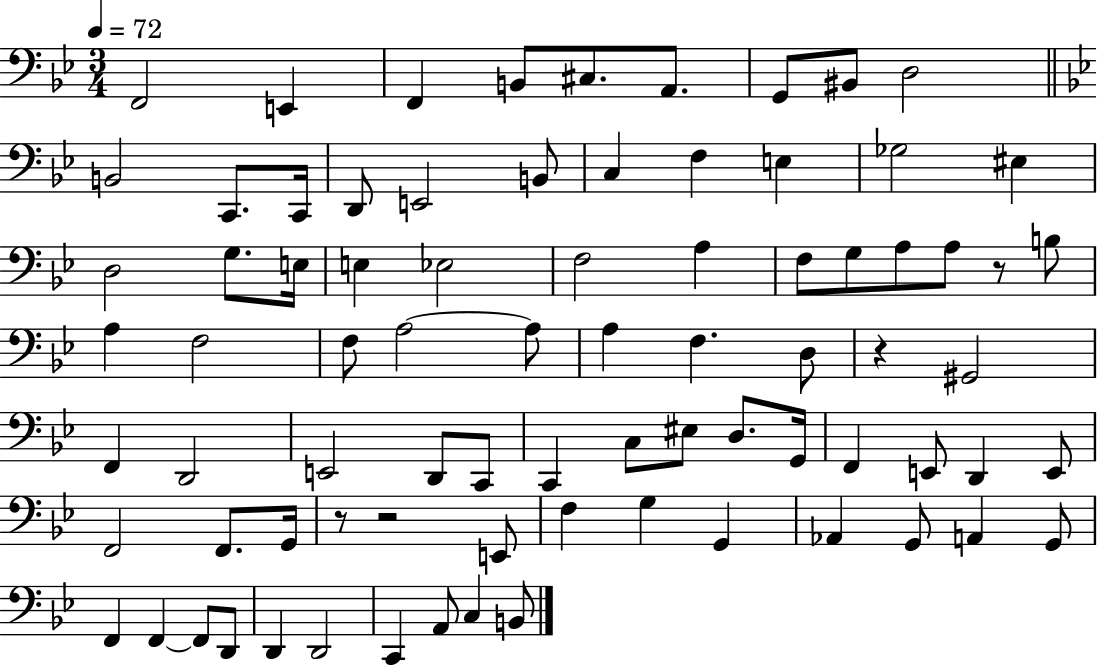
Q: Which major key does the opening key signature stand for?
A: Bb major